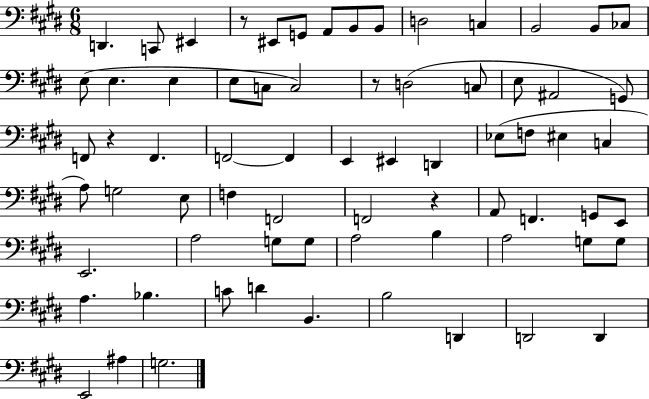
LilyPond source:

{
  \clef bass
  \numericTimeSignature
  \time 6/8
  \key e \major
  d,4. c,8 eis,4 | r8 eis,8 g,8 a,8 b,8 b,8 | d2 c4 | b,2 b,8 ces8 | \break e8( e4. e4 | e8 c8 c2) | r8 d2( c8 | e8 ais,2 g,8) | \break f,8 r4 f,4. | f,2~ f,4 | e,4 eis,4 d,4 | ees8( f8 eis4 c4 | \break a8) g2 e8 | f4 f,2 | f,2 r4 | a,8 f,4. g,8 e,8 | \break e,2. | a2 g8 g8 | a2 b4 | a2 g8 g8 | \break a4. bes4. | c'8 d'4 b,4. | b2 d,4 | d,2 d,4 | \break e,2 ais4 | g2. | \bar "|."
}